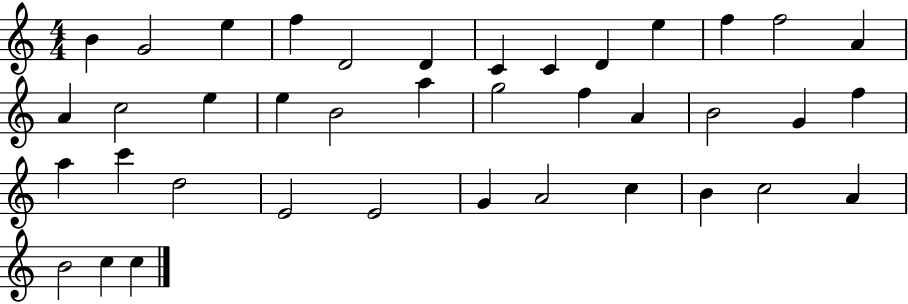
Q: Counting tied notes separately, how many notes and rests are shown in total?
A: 39